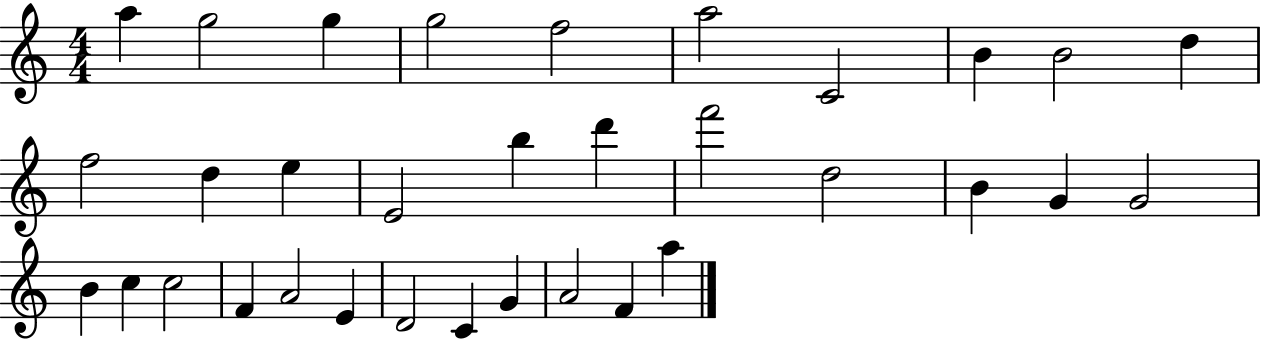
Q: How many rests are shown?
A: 0